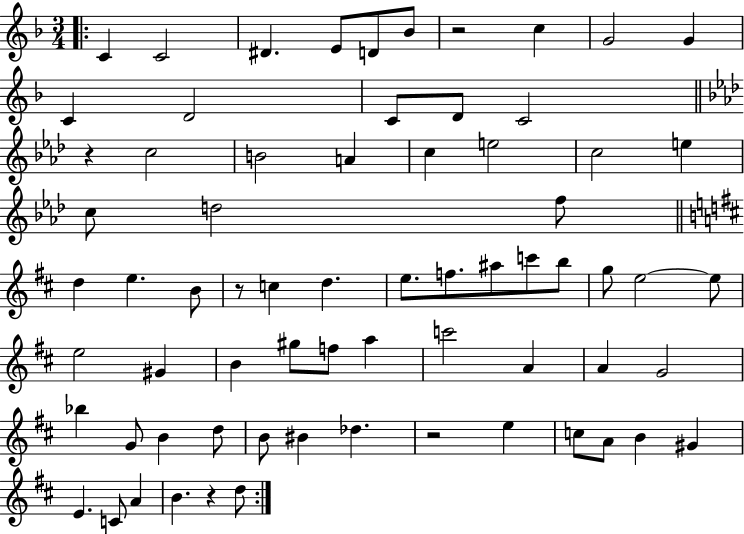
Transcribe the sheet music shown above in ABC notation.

X:1
T:
M:3/4
L:1/8
K:F
|: C2 C4 | ^D3 E =D B | z4 c2 | G4 G2 |
C2 D4 | C D C4 ||
K:Ab
z2 c4 | =B4 =A2 | c2 =e4 | c4 =e2 |
c =d4 f ||
K:D
d2 e3 B | z =c2 d3 | e3/2 =f3/2 ^a =c' b | g e4- e |
e4 ^G2 | B2 ^g =f a2 | =c'4 A2 | A2 G4 |
_b2 G =B2 d | B ^B2 _d3 | z4 e2 | =c A B2 ^G2 |
E3 =C A2 | B3 z2 d :|